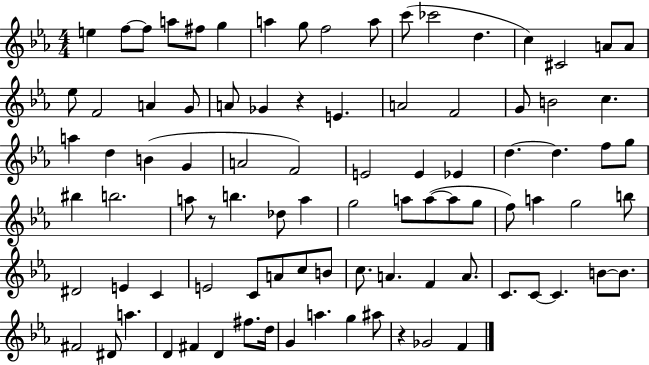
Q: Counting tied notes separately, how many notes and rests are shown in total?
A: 91